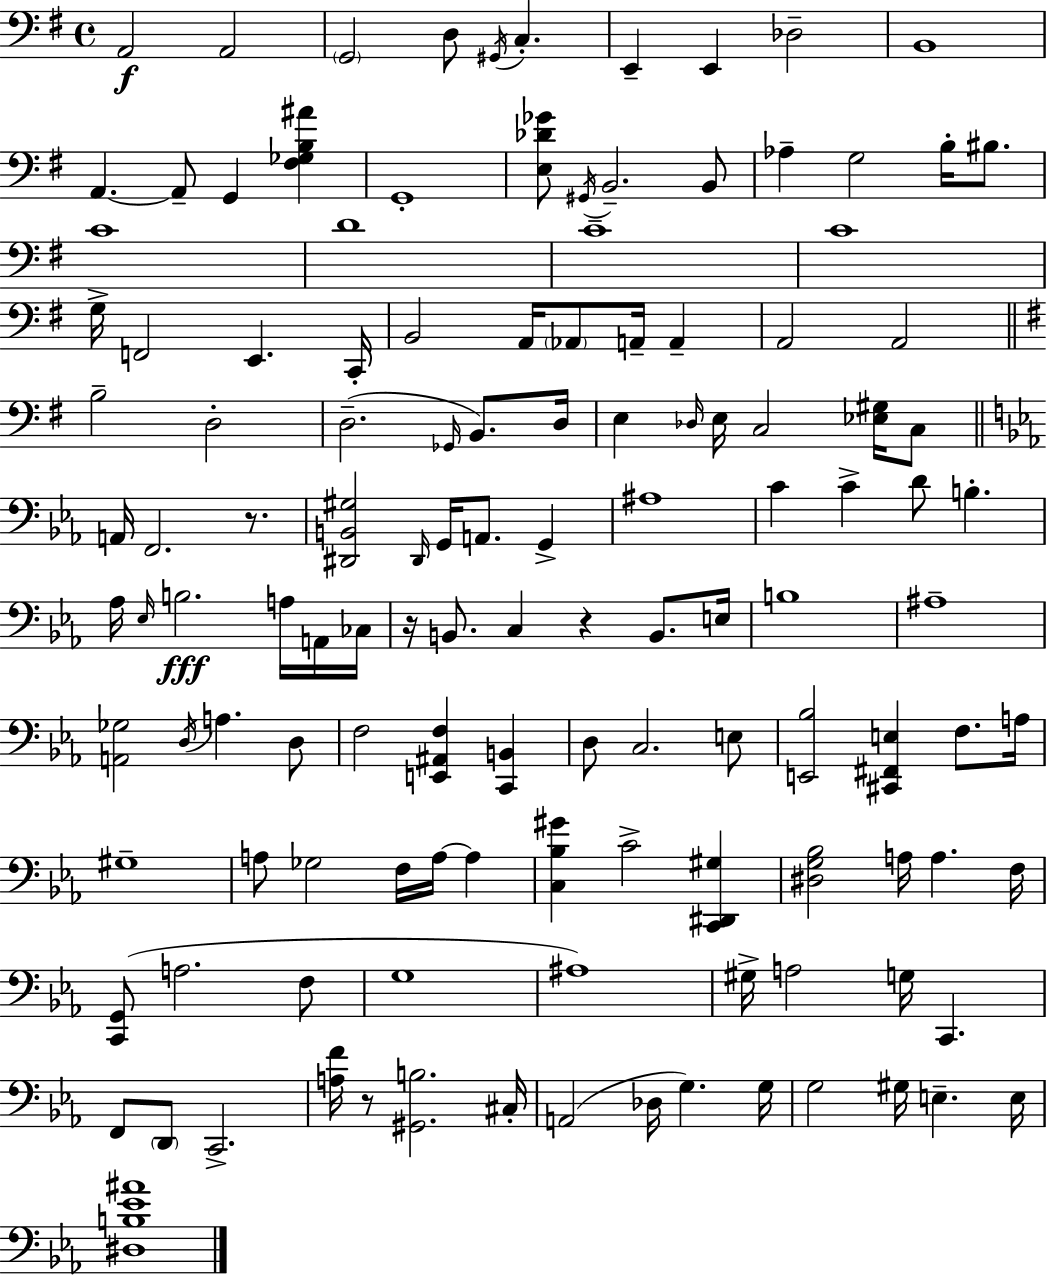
X:1
T:
M:C
L:1/8
K:Em clef=bass
!f!A,,4 A,,4 | G,,4 D, {/^G,,/2} .C,3 | !tenuto!E,,2 E,,2 !tenuto!_D,4 | B,,8 |
A,,3- !tenuto!A,, G,,2 [F,_G,B,^A]2 | .G,,8 | [E,_D_G] {/^G,,/2} !tenuto!B,,6 B,, | !tenuto!_A,2 G,4 .B,/2 ^B,3/2 |
C8 | D8 | !tenuto!C8 | C8 |
!accent!G,/2 =F,,4 E,,3 .C,,/2 | B,,4 A,,/2 _A,, !tenuto!=A,,/2 !tenuto!=A,,2 | A,,4 A,,4 ||
K:Em clef=bass
!tenuto!B,4 .D,4 | (!tenuto!D,6 {_G,,/2} B,,3/2) D,/2 | E,2 {_D,/2} E,/2 C,4 [_E,^G,]/2 C, ||
K:Eb clef=bass
=A,,/2 F,,6 z3/2 | [^D,,=B,,^G,]4 {^D,,/2} =G,,/2 =A,,3/2 !accent!=G,,2 | ^A,8 | C2 !accent!C2 D .=B,3 |
A,/2 {E,/2} !fff!=B,6 =A,/2 =A,,/2 _C,/2 | z/2 =B,,3/2 C,2 z2 =B,,3/2 =E,/2 | =B,8 | !tenuto!^A,8 |
[=A,,_G,]4 {/D,/2} =A,3 D, | F,4 [=E,,^A,,F,]2 [C,,=B,,]2 | D, C,6 =E, | [=E,,B,]4 [^C,,^F,,=E,]2 =F,3/2 =A,/2 |
!tenuto!^G,8 | =A, _G,4 F,/2 =A,/2- =A,2 | [C,B,^G]2 !accent!C4 [C,,^D,,^G,]2 | [^D,G,B,]4 =A,/2 =A,3 F,/2 |
([C,,G,,] =A,6 F, | G,8 | ^A,8) | !accent!^G,/2 =A,4 =G,/2 C,,3 |
F,, D,, !accent!C,,6 | [=A,F]/2 z [^G,,=B,]6 .^C,/2 | (=A,,4 _D,/2 G,3) G,/2 | G,4 ^G,/2 !tenuto!=E,3 =E,/2 |
[^D,=B,E^A]8 |]